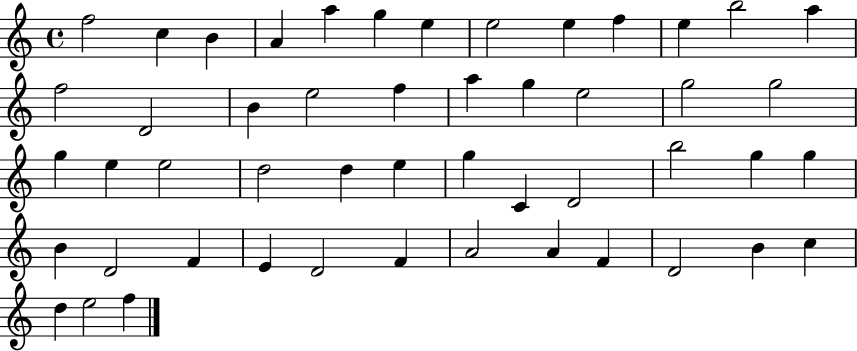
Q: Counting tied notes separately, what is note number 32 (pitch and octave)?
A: D4